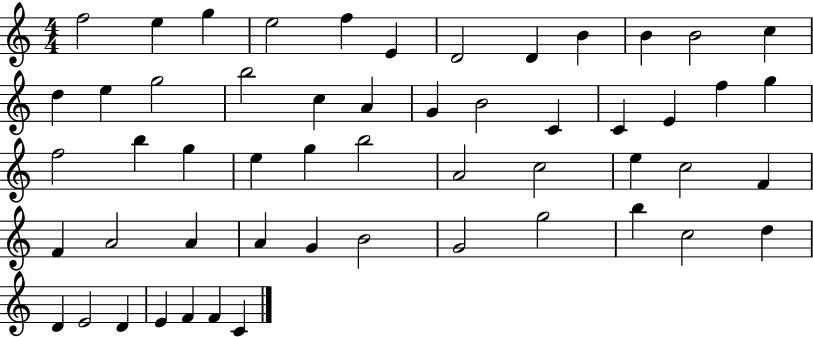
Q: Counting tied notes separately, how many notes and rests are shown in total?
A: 54